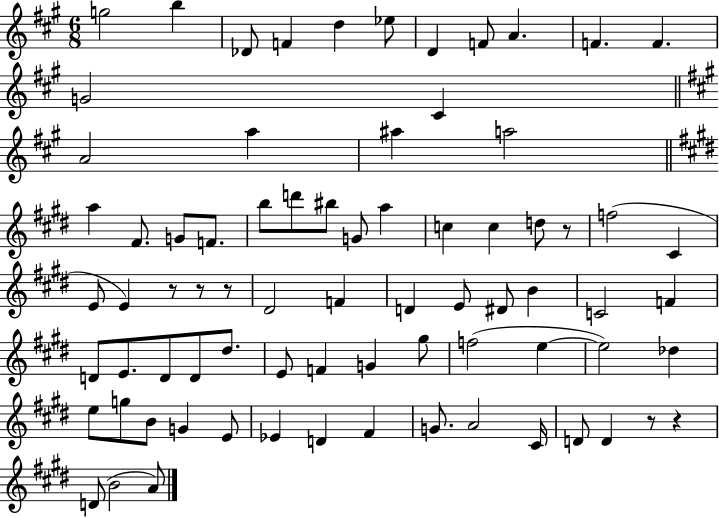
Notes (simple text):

G5/h B5/q Db4/e F4/q D5/q Eb5/e D4/q F4/e A4/q. F4/q. F4/q. G4/h C#4/q A4/h A5/q A#5/q A5/h A5/q F#4/e. G4/e F4/e. B5/e D6/e B#5/e G4/e A5/q C5/q C5/q D5/e R/e F5/h C#4/q E4/e E4/q R/e R/e R/e D#4/h F4/q D4/q E4/e D#4/e B4/q C4/h F4/q D4/e E4/e. D4/e D4/e D#5/e. E4/e F4/q G4/q G#5/e F5/h E5/q E5/h Db5/q E5/e G5/e B4/e G4/q E4/e Eb4/q D4/q F#4/q G4/e. A4/h C#4/s D4/e D4/q R/e R/q D4/e B4/h A4/e